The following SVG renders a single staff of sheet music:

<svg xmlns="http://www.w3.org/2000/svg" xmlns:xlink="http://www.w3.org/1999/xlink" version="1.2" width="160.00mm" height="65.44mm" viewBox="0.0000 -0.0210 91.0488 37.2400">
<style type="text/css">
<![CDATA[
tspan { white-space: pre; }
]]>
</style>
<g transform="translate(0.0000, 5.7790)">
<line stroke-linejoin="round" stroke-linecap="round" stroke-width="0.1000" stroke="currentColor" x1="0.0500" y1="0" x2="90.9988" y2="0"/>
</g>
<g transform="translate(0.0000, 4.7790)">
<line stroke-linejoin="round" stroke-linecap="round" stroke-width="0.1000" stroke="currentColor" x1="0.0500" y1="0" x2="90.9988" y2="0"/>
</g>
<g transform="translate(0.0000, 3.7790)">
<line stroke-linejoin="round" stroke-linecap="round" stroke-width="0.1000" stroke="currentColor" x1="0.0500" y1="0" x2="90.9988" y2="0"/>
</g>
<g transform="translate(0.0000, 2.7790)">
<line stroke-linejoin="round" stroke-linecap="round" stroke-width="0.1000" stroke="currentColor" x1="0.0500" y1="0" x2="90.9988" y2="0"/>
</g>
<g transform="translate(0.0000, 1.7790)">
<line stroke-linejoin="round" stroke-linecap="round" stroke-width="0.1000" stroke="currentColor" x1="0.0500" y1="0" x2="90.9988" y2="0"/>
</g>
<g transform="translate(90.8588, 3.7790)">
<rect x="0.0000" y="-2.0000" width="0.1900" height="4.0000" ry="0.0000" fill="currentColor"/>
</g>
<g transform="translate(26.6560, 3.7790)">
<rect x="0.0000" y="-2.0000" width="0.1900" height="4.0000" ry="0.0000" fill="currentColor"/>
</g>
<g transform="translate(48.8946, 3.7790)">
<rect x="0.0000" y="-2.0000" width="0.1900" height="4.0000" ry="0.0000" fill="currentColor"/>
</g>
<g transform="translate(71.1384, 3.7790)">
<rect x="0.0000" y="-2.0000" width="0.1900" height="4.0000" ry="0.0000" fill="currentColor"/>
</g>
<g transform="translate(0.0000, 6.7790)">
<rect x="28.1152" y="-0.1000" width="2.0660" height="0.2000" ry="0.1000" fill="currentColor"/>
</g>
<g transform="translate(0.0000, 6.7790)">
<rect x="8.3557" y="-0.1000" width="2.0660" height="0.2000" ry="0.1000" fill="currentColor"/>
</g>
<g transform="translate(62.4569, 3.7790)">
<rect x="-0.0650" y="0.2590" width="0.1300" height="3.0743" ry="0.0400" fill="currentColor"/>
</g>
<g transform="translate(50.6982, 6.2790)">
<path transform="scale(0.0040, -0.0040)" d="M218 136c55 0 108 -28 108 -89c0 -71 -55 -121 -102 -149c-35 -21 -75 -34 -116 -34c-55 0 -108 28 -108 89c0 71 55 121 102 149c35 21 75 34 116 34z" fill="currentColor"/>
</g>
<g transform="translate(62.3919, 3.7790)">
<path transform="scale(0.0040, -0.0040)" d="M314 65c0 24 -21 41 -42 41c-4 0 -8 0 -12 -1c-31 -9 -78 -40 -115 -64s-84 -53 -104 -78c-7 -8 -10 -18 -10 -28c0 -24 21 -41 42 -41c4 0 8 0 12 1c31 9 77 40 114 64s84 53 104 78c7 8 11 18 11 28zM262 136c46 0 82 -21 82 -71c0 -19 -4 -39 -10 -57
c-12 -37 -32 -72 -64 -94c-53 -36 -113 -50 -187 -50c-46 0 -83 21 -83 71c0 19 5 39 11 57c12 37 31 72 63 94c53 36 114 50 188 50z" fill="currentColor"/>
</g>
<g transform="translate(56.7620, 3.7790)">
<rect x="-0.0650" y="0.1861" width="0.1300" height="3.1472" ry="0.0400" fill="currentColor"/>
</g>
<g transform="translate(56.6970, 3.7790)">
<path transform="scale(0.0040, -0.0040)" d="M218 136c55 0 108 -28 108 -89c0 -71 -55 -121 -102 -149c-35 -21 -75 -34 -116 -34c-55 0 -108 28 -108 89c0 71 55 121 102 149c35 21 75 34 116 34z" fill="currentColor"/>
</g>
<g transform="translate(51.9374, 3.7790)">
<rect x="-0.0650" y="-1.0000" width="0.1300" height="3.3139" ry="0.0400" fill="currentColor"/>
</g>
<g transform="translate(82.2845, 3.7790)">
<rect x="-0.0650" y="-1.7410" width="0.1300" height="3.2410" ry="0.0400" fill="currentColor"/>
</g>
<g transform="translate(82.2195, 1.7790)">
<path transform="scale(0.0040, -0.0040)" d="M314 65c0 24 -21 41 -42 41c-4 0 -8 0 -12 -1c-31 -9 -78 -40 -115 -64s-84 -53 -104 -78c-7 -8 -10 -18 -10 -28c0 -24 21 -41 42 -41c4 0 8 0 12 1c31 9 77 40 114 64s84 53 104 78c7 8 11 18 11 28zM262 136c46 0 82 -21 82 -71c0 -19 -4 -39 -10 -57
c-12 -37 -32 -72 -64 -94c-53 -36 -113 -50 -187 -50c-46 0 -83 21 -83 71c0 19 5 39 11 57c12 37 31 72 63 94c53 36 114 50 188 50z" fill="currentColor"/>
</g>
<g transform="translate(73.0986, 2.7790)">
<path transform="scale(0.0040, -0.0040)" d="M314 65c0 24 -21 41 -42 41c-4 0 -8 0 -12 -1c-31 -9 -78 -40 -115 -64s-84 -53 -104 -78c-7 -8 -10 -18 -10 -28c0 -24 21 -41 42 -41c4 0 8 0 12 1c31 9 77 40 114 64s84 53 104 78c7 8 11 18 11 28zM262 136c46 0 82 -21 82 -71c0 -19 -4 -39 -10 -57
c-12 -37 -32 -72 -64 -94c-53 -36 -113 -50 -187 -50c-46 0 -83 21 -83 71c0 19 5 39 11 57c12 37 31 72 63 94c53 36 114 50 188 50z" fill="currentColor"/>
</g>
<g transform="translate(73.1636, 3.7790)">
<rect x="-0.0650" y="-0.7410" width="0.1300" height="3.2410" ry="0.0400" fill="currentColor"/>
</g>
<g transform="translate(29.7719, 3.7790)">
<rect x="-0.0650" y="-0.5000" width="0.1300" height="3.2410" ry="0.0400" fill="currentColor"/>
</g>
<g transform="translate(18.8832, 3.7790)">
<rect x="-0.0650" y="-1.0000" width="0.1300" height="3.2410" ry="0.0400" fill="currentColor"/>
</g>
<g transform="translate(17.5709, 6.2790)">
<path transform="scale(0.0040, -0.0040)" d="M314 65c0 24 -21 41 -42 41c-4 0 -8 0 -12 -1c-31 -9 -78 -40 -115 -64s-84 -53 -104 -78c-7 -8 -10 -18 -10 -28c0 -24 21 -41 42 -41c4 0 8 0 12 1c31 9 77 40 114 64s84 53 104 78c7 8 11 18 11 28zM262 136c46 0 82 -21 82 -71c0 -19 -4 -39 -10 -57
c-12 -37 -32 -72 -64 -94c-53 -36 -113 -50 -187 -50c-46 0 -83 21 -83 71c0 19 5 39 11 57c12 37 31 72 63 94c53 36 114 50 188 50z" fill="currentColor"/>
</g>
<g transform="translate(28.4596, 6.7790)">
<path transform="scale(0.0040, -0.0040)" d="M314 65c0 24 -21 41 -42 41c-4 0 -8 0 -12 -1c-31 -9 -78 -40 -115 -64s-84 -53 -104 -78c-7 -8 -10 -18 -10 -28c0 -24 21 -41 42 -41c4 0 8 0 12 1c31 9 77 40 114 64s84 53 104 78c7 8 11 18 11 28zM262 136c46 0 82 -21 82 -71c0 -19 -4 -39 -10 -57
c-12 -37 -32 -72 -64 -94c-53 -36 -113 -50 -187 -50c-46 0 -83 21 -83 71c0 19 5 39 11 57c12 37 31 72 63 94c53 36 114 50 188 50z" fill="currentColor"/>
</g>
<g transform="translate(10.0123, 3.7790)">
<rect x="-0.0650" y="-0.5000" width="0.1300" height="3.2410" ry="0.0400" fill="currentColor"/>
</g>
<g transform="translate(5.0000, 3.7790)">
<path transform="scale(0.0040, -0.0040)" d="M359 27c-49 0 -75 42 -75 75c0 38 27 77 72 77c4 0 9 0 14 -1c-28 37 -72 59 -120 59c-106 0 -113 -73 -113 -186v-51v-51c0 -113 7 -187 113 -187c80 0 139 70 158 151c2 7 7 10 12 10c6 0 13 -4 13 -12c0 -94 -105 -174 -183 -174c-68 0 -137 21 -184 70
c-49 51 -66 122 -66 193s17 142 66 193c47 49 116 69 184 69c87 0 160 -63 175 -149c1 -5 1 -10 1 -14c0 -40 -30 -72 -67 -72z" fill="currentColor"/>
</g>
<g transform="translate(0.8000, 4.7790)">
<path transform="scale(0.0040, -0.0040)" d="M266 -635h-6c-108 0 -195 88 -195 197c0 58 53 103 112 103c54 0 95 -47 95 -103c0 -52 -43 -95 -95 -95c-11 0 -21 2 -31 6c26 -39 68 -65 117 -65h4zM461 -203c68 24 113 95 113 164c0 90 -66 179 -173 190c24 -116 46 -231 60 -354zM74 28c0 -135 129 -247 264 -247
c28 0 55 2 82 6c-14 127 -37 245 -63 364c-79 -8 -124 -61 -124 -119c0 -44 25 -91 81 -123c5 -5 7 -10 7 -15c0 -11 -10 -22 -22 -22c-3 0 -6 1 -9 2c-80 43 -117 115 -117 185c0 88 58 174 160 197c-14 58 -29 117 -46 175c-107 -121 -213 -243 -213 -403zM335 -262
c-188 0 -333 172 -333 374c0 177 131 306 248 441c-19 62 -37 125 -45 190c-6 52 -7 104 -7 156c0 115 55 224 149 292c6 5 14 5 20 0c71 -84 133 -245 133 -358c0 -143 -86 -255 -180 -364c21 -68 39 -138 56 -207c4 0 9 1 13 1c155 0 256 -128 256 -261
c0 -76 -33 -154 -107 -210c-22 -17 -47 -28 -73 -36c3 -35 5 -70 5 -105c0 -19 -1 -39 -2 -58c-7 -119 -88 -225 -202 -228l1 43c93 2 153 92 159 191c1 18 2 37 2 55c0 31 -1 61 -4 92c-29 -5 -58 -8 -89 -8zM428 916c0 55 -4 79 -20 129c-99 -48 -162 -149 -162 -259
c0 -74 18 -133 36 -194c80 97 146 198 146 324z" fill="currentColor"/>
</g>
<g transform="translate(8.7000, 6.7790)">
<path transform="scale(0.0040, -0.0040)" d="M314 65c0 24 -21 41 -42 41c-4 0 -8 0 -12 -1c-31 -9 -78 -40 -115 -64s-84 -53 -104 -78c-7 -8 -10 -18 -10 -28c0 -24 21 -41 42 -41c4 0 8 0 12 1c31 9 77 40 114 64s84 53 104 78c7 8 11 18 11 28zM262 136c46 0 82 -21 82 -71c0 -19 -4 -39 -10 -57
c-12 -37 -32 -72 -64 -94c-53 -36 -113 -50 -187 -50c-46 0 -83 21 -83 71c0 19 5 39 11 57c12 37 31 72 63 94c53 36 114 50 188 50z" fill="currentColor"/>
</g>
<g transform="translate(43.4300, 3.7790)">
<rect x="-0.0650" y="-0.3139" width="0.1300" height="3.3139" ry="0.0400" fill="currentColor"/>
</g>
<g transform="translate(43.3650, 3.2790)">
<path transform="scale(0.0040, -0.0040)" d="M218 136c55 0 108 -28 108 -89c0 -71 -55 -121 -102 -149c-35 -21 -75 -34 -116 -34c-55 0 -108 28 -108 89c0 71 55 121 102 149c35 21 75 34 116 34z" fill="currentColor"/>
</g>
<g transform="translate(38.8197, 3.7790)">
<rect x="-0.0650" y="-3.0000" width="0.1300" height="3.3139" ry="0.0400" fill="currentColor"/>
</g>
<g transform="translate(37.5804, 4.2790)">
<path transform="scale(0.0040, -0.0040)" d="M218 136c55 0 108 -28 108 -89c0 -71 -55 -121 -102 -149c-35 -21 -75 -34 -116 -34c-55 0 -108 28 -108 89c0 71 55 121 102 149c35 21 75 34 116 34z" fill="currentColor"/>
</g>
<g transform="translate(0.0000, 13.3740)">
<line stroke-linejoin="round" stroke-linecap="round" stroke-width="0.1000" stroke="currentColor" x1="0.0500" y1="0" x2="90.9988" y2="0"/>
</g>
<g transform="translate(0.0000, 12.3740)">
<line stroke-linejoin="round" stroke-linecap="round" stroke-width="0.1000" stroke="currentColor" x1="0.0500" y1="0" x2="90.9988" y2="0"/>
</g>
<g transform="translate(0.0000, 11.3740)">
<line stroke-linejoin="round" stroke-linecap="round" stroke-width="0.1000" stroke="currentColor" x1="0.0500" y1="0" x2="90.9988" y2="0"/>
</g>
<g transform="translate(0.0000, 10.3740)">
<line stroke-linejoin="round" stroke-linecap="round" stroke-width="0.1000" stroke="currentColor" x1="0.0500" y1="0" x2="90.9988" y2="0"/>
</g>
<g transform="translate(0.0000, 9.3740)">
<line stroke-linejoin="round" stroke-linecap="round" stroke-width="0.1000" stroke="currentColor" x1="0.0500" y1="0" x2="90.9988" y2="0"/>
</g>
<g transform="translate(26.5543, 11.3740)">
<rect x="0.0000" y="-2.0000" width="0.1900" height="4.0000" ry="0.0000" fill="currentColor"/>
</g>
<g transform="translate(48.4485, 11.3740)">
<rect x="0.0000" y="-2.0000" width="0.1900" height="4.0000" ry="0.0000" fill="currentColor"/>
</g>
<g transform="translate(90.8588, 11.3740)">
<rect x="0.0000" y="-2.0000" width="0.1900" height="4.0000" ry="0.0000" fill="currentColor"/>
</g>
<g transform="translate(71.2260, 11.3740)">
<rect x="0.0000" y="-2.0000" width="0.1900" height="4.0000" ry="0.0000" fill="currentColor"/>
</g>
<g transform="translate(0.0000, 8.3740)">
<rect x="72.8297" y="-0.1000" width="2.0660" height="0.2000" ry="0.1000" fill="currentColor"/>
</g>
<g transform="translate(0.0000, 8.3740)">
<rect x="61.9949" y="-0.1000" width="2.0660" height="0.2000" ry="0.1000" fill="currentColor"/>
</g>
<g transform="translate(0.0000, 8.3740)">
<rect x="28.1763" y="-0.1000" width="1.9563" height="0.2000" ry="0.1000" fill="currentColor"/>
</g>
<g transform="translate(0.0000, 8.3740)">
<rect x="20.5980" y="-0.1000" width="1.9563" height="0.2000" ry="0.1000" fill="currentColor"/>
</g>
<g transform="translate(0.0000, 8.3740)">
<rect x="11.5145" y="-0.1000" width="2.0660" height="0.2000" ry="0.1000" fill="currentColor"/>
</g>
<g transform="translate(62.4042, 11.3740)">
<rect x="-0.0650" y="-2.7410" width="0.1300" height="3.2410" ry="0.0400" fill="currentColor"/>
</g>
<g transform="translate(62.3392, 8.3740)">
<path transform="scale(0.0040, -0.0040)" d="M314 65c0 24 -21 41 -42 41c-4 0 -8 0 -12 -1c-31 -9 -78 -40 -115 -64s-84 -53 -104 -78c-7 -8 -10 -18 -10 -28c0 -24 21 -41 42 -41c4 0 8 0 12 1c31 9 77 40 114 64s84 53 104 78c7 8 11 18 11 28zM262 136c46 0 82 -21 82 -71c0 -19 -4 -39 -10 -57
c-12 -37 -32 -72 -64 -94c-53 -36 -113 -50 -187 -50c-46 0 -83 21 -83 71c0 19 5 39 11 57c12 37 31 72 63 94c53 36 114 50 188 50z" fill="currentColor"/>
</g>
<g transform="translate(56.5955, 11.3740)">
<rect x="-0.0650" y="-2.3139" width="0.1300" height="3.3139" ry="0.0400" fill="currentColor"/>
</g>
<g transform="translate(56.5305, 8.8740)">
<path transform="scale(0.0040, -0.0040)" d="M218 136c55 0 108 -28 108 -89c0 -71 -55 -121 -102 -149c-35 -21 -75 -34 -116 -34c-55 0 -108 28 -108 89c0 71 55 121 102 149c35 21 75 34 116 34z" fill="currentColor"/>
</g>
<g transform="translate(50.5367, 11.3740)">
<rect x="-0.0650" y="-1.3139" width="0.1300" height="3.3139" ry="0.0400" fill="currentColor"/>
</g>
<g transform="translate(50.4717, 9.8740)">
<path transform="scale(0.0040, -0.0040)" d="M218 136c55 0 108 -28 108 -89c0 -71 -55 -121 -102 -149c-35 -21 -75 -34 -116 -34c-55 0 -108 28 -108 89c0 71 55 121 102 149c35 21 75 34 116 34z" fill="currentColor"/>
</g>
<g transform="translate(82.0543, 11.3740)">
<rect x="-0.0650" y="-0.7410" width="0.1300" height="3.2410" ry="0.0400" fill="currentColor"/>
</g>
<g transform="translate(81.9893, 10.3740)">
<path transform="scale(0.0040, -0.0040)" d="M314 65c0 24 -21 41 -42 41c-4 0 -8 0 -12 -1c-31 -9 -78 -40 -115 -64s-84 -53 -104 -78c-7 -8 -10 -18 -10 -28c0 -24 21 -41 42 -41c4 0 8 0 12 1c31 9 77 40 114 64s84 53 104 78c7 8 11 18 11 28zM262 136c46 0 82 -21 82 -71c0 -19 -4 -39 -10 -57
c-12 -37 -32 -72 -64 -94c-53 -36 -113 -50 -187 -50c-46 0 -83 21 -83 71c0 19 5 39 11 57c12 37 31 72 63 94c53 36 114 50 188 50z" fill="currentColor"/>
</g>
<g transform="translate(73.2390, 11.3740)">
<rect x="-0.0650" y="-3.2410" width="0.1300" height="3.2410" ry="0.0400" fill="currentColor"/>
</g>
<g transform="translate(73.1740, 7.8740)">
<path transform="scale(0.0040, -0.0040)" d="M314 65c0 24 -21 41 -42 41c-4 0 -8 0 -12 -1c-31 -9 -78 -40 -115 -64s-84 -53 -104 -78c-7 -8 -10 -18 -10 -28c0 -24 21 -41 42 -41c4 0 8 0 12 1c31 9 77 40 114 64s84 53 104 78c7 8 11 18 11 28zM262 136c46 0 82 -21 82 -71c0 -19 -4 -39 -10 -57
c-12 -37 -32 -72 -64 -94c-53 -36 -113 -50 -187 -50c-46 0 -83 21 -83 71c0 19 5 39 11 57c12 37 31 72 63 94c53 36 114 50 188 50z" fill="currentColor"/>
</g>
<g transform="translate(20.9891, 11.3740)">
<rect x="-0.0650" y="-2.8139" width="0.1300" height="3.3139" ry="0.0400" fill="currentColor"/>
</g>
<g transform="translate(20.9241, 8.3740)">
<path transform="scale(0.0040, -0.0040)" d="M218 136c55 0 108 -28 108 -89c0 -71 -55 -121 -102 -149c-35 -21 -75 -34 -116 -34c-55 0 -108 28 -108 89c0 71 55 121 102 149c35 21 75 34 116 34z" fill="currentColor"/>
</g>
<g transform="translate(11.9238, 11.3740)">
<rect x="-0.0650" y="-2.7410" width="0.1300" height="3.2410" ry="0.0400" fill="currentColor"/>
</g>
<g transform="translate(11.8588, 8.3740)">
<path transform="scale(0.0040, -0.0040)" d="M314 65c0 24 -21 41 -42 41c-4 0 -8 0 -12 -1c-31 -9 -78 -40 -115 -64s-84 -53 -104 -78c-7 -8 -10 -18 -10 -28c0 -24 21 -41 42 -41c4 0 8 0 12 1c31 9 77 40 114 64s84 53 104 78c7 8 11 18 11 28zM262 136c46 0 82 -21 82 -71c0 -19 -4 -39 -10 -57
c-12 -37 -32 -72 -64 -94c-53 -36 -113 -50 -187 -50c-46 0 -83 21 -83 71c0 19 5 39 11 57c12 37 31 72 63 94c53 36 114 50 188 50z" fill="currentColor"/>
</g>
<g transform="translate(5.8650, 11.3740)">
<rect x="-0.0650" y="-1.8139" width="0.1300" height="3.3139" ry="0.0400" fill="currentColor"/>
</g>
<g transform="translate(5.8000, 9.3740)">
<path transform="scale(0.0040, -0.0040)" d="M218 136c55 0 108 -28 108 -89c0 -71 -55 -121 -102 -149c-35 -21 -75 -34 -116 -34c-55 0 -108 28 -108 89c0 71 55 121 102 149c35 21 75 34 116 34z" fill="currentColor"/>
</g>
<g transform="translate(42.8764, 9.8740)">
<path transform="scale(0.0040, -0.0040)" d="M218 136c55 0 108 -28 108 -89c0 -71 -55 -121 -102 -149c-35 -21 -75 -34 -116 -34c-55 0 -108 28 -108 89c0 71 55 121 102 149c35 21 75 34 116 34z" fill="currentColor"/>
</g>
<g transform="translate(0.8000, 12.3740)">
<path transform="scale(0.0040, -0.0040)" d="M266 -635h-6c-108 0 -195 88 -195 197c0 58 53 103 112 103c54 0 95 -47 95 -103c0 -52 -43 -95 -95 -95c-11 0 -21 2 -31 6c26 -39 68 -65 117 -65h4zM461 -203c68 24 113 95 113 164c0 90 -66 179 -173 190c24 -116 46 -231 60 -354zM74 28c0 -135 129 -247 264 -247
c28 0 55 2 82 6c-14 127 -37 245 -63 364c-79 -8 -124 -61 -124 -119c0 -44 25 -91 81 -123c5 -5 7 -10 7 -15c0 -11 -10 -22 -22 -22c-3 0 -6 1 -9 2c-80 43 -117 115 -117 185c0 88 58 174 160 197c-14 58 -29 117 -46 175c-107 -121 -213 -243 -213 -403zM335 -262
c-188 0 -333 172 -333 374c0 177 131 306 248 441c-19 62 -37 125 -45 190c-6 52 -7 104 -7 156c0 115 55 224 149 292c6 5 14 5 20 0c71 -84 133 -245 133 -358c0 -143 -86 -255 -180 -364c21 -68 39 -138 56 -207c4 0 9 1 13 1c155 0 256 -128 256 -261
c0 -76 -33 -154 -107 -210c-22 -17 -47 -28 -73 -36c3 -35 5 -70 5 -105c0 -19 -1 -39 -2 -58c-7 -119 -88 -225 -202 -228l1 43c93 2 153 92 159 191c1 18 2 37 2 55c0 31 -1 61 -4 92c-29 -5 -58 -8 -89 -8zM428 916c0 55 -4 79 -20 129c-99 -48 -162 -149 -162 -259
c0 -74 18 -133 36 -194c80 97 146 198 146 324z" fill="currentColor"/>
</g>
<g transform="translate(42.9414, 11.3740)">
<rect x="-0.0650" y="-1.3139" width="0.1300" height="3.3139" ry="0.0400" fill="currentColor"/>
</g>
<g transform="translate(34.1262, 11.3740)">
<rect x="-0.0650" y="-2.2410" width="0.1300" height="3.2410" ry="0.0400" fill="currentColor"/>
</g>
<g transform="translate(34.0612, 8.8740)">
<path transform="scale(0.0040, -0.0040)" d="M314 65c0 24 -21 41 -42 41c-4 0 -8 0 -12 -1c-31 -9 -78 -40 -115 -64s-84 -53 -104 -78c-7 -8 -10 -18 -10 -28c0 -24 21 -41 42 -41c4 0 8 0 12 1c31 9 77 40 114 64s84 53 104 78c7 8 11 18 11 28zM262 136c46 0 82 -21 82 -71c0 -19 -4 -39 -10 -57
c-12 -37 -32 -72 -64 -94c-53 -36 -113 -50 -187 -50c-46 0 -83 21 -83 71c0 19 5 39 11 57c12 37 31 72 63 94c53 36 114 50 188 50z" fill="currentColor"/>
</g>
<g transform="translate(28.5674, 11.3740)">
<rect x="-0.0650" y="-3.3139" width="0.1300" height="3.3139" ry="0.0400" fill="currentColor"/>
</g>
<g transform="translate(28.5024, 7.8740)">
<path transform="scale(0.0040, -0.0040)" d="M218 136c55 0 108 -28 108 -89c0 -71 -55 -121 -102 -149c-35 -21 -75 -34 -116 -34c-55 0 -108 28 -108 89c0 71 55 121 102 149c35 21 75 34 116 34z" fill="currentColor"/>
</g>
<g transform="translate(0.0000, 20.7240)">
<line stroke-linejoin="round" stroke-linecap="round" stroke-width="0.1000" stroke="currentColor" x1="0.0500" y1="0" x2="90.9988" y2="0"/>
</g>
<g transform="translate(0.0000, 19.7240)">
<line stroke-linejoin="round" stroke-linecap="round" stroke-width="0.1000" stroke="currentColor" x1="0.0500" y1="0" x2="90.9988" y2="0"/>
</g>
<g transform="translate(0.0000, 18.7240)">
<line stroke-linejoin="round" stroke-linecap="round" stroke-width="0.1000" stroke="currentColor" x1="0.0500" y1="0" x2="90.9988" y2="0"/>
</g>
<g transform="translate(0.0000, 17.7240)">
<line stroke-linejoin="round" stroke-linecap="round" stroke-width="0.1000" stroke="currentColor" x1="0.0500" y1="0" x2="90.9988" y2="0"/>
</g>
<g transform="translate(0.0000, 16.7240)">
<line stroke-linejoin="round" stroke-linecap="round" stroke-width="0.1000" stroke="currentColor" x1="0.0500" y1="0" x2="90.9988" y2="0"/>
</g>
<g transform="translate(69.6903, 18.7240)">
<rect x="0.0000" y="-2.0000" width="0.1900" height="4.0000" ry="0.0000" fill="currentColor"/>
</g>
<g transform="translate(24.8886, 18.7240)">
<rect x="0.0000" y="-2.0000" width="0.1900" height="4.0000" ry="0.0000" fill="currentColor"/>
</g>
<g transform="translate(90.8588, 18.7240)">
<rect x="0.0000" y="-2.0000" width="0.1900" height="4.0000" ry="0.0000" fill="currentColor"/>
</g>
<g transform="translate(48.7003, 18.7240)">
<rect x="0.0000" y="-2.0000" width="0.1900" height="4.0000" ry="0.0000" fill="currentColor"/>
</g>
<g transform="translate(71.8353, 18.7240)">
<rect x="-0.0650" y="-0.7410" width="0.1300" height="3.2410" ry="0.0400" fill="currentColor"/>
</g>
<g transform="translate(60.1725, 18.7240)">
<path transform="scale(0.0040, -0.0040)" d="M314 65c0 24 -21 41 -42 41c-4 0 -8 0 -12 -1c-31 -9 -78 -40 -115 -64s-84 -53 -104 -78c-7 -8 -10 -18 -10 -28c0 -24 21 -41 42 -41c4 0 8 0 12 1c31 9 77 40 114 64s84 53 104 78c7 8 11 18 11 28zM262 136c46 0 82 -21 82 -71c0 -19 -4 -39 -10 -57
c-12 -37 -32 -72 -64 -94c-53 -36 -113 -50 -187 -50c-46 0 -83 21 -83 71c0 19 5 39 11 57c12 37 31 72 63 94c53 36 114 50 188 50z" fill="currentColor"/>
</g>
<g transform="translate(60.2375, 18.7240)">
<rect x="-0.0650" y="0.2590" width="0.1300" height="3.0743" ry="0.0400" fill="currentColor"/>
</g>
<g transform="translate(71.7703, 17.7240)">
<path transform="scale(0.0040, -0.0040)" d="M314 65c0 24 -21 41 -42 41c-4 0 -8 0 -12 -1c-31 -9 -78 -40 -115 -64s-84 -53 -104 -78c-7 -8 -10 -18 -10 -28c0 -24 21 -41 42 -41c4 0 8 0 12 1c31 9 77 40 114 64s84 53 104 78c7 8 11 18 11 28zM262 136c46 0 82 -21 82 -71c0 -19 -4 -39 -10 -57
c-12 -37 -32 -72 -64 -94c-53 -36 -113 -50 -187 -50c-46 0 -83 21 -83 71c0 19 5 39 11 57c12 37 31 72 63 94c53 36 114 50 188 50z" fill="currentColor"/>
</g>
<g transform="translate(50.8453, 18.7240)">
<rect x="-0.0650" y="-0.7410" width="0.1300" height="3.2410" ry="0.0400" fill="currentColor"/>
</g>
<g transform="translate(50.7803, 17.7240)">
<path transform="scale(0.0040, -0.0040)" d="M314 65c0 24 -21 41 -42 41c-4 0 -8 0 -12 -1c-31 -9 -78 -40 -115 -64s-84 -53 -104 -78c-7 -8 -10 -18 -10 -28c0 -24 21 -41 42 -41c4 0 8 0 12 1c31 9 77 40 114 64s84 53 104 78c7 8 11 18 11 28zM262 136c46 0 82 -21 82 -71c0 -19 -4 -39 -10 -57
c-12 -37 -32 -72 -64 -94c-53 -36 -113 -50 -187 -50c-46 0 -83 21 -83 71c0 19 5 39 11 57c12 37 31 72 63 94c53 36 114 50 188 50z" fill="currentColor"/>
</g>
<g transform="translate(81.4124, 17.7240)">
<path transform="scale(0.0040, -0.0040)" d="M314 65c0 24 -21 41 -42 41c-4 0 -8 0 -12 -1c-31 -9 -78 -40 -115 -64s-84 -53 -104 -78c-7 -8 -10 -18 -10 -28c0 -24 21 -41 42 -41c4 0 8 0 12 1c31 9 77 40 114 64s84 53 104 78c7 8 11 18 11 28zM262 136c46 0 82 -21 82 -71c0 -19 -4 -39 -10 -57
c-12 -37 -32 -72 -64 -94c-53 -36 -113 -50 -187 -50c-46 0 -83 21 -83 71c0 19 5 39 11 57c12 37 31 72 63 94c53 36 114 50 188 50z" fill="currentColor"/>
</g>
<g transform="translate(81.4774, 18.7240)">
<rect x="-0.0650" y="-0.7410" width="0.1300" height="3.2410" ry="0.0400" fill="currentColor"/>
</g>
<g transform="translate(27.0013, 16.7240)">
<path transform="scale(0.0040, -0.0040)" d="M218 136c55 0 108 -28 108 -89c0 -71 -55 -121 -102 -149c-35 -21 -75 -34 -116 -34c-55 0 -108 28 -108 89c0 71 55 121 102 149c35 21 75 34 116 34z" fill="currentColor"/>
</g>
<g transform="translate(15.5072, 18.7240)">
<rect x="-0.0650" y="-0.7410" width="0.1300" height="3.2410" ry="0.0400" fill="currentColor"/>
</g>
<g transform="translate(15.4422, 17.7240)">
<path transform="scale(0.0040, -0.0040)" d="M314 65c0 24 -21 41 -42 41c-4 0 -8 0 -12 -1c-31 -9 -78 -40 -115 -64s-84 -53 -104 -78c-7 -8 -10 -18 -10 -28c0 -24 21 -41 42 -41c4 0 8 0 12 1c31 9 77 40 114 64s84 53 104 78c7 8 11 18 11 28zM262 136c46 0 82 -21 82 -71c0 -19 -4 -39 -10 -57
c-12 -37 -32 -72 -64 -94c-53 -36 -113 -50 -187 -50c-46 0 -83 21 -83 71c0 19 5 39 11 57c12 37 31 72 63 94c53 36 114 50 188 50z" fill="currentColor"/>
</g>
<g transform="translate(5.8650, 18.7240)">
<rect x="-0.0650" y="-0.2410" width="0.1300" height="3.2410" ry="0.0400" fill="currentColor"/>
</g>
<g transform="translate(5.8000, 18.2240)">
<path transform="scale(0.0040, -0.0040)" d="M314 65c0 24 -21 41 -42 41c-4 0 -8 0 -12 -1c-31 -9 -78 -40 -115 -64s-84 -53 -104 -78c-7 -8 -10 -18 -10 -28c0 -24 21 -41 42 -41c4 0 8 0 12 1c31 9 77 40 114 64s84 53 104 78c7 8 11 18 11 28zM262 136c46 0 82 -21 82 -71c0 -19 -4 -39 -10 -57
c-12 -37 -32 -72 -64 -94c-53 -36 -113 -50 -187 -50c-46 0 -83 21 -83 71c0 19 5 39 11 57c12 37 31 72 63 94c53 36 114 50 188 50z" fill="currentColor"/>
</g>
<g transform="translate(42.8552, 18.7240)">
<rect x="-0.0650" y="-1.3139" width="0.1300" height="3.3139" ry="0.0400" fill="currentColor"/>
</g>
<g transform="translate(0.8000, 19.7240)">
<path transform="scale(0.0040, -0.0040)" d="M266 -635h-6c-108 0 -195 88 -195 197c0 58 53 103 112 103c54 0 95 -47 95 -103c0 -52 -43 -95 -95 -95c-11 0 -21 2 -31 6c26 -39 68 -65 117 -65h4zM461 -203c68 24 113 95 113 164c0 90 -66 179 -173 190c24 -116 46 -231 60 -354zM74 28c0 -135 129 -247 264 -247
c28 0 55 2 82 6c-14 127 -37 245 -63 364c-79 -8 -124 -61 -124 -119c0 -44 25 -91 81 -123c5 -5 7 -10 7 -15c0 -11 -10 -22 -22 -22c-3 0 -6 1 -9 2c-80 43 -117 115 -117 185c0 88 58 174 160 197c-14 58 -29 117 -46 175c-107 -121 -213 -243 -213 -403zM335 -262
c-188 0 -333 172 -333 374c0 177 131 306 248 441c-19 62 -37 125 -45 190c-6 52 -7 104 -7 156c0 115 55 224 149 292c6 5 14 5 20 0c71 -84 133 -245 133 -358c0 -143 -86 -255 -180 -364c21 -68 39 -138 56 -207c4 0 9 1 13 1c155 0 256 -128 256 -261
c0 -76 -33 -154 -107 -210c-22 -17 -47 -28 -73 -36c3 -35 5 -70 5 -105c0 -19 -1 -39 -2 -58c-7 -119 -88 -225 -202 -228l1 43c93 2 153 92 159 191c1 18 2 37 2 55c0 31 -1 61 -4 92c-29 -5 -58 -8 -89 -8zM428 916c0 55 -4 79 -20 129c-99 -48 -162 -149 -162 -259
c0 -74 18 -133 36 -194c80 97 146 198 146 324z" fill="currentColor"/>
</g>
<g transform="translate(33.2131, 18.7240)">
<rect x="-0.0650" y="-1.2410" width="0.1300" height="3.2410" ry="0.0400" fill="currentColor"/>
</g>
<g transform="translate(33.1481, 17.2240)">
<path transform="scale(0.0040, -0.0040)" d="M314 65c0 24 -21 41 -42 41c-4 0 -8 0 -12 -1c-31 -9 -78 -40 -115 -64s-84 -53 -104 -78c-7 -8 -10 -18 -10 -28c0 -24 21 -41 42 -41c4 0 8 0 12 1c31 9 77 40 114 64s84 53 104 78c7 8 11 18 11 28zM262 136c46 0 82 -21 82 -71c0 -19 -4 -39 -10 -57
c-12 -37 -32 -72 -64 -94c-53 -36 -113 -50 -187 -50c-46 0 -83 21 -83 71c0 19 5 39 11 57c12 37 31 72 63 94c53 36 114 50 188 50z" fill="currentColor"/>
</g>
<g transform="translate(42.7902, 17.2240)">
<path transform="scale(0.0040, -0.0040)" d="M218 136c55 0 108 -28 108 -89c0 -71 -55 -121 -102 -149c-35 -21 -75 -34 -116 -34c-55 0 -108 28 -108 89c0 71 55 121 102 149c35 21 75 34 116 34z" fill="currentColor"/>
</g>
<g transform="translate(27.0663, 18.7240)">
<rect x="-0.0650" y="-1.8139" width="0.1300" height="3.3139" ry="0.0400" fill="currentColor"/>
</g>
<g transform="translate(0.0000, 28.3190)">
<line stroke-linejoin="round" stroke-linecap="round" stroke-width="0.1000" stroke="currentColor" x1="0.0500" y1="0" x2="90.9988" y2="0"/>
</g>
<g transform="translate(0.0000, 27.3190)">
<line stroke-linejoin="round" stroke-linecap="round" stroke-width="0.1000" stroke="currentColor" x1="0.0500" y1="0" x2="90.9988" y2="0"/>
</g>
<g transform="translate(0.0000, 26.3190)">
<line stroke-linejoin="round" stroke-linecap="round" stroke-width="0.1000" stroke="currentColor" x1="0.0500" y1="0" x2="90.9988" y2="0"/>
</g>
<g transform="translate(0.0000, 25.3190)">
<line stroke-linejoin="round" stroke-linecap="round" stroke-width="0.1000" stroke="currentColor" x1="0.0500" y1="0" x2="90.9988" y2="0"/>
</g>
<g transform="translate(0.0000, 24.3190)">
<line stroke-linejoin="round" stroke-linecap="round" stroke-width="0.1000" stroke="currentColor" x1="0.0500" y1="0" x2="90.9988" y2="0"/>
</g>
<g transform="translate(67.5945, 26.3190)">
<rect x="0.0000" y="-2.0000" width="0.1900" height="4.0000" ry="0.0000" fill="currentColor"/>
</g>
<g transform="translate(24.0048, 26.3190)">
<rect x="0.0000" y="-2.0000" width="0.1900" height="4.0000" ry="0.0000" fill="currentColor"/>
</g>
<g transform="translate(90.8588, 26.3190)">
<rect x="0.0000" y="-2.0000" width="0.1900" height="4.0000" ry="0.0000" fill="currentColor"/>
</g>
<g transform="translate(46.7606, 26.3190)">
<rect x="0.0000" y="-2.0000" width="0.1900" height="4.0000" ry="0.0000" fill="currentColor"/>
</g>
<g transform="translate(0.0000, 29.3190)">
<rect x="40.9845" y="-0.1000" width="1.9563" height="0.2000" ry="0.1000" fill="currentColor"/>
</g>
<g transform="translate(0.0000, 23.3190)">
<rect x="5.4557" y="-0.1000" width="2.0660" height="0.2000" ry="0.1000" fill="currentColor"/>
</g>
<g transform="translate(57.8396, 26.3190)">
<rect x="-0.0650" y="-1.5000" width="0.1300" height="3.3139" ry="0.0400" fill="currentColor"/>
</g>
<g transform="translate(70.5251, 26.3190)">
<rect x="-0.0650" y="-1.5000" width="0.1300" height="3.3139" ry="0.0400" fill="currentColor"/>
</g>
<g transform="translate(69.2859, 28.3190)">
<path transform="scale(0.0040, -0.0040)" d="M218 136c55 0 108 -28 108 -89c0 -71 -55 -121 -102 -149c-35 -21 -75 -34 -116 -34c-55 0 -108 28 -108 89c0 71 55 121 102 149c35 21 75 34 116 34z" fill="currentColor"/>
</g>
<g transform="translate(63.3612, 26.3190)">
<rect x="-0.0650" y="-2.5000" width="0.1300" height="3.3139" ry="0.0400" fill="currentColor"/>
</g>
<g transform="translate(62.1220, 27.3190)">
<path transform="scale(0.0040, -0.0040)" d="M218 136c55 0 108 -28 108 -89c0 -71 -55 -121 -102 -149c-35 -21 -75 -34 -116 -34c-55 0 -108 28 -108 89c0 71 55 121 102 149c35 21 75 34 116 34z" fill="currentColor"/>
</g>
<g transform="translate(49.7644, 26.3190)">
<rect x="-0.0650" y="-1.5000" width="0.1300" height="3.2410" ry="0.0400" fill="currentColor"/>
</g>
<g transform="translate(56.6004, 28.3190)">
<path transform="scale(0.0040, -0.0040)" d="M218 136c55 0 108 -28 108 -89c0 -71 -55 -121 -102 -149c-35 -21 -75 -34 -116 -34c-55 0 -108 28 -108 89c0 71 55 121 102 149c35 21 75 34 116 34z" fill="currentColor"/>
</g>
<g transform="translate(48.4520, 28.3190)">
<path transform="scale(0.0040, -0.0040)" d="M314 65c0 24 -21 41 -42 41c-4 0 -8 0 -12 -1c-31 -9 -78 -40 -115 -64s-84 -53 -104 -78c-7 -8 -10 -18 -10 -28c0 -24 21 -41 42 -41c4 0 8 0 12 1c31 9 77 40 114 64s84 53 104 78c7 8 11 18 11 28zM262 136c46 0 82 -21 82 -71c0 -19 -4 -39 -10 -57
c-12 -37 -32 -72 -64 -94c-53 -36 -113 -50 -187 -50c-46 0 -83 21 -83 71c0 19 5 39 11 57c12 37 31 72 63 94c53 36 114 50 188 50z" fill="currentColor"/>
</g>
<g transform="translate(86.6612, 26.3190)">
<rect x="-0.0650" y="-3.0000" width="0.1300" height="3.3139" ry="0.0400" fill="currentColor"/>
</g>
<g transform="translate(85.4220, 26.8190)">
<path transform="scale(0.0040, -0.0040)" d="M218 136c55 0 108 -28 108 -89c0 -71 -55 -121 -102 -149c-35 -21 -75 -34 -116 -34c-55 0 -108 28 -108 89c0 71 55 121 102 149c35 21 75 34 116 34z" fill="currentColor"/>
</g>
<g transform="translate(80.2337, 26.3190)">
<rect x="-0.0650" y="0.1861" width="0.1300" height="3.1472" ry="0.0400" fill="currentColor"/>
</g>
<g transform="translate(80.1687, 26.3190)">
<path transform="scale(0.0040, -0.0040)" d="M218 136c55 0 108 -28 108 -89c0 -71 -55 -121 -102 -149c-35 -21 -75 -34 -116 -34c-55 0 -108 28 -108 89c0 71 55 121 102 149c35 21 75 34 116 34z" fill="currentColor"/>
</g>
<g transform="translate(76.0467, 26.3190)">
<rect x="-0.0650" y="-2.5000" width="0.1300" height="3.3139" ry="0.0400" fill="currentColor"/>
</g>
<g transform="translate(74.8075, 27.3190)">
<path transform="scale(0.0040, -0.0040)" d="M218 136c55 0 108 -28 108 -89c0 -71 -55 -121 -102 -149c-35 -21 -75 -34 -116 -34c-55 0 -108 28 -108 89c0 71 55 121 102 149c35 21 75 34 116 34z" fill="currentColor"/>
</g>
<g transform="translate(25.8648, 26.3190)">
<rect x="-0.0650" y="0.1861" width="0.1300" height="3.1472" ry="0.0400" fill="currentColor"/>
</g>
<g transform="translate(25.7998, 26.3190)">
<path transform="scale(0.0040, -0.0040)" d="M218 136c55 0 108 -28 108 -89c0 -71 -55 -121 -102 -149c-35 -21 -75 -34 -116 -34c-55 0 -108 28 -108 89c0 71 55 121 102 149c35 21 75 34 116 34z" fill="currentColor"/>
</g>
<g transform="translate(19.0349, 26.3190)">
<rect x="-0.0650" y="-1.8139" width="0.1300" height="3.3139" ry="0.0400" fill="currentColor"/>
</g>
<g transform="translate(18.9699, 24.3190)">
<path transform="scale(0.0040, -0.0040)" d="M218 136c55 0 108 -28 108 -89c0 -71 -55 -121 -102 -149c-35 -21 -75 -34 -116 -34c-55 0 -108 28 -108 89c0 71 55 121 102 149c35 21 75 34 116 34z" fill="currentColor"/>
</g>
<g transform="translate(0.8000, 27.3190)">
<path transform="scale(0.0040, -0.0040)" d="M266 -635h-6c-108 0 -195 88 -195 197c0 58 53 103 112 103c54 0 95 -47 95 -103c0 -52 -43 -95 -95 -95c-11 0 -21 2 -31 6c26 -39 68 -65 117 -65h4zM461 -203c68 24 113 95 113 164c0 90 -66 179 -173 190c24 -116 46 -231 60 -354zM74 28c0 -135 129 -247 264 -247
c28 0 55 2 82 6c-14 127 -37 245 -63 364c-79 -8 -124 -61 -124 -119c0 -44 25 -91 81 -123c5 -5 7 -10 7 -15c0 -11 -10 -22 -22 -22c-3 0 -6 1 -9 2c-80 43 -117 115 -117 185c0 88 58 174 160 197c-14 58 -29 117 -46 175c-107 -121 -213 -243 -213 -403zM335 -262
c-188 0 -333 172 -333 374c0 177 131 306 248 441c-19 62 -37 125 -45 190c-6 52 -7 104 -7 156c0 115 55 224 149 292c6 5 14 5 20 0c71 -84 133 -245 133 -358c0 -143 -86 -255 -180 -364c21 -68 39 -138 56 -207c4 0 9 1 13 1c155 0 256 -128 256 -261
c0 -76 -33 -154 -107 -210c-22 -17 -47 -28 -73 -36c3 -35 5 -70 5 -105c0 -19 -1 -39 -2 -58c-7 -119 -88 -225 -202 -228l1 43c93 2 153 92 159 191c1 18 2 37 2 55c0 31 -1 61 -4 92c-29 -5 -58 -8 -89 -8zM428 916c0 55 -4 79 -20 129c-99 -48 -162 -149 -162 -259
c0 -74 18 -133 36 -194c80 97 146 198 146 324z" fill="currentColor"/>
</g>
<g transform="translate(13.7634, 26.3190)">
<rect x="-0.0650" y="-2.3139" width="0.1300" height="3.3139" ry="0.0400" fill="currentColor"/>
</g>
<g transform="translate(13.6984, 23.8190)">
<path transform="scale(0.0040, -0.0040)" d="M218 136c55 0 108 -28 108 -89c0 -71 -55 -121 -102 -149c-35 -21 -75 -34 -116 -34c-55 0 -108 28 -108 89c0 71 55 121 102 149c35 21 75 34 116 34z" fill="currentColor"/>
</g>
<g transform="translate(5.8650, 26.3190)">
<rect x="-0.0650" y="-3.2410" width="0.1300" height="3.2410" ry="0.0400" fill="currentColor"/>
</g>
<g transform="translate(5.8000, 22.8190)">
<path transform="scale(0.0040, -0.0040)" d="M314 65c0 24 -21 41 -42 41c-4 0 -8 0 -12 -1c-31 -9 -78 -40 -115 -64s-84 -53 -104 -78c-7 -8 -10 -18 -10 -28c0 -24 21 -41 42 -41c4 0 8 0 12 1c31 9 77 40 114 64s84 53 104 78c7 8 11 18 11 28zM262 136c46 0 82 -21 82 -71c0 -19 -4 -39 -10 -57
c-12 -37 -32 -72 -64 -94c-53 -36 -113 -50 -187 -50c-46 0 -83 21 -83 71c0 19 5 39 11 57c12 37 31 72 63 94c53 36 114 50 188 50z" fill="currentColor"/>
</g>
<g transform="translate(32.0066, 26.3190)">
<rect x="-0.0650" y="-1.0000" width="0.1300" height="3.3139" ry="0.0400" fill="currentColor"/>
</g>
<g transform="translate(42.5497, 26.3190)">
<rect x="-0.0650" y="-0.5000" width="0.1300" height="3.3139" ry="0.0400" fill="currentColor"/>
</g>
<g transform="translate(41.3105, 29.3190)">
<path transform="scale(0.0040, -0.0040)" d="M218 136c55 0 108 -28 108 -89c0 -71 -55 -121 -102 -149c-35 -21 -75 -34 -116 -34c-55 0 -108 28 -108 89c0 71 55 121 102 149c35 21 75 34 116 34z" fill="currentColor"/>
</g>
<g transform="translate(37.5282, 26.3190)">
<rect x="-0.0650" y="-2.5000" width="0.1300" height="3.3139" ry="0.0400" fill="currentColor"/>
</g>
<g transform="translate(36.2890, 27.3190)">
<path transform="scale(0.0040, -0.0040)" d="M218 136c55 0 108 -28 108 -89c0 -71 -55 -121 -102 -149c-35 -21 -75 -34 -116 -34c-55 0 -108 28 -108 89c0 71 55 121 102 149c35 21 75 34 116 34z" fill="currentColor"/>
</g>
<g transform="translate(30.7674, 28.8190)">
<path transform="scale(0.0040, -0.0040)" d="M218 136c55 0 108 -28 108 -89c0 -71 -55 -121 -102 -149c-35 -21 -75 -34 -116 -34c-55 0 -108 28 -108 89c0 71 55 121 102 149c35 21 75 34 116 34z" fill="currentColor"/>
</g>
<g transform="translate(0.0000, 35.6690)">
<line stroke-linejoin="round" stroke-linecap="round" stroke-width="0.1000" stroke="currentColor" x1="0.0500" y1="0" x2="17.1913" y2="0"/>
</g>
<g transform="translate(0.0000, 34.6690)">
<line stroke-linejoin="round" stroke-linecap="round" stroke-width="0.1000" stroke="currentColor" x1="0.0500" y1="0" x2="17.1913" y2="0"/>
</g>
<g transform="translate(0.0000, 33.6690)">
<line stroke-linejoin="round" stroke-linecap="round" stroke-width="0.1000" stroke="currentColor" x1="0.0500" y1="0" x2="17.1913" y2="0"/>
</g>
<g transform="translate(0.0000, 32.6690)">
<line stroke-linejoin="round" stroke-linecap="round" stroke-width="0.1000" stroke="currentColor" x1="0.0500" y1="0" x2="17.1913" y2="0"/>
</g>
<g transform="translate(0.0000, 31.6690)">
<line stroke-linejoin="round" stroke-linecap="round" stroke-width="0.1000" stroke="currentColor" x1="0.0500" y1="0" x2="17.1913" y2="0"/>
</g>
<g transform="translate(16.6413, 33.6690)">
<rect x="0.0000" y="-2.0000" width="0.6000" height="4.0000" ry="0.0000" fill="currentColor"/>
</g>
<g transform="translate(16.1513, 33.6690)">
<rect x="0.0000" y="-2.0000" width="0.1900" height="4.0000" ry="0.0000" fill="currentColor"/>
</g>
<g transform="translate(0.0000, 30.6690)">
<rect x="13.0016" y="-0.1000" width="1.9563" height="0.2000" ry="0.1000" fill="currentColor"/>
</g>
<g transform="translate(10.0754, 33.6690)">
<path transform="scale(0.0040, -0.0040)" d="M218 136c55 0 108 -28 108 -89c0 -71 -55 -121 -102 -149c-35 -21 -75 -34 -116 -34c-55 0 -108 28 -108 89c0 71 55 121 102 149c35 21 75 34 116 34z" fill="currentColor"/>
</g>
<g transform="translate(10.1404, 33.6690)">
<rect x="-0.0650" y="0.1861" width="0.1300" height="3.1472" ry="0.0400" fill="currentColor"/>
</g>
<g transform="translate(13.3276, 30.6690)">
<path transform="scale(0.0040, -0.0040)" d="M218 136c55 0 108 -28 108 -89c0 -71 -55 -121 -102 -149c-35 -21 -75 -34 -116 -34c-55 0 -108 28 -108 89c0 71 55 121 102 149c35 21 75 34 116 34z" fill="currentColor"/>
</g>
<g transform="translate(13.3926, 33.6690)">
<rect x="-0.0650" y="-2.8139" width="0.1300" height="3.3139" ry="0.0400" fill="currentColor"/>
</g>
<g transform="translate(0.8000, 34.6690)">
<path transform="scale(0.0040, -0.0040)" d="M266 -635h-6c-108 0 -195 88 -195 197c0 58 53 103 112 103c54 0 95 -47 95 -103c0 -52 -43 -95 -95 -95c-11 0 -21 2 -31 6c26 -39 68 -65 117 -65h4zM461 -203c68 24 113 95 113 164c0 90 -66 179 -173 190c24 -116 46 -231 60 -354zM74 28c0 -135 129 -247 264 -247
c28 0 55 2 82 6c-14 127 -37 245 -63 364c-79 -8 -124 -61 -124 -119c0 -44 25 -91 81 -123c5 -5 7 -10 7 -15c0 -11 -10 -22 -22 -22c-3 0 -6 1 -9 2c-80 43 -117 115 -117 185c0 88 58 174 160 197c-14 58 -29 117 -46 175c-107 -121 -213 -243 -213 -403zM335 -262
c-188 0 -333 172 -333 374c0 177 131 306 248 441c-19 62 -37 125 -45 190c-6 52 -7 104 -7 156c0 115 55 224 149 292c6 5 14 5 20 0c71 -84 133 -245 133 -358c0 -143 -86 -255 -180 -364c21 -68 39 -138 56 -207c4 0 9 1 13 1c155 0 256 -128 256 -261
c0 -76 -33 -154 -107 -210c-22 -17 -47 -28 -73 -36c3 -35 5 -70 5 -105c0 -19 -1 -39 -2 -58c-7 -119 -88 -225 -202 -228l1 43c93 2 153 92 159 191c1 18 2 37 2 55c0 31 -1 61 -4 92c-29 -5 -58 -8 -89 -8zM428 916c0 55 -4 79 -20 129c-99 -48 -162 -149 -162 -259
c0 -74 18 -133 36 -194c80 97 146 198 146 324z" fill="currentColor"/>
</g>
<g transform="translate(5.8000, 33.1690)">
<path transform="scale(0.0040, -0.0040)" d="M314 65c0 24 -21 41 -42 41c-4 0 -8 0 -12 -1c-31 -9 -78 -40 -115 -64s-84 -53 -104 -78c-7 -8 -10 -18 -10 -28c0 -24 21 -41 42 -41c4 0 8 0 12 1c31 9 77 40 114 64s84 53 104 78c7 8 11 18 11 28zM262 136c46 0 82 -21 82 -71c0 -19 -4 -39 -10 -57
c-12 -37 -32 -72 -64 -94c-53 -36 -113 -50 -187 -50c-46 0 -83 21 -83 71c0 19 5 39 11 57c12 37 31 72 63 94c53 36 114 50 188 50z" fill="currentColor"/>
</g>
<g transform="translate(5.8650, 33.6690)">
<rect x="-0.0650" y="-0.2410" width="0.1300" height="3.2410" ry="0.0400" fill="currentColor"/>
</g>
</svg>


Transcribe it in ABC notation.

X:1
T:
M:C
L:1/8
K:C
C4 D4 | C4 A2 c2 | D2 B2 B4 | d4 f4 |
f2 a4 a2 | b2 g4 e2 | e2 g2 a4 | b4 d4 |
c4 d4 | f2 e4 e2 | d4 B4 | d4 d4 |
b4 g2 f2 | B2 D2 G2 C2 | E4 E2 G2 | E2 G2 B2 A2 |
c4 B2 a2 |]